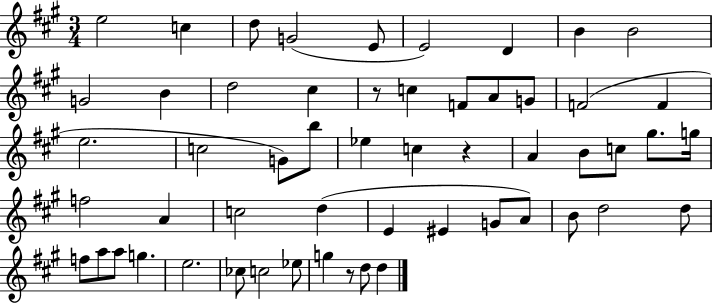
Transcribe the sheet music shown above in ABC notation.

X:1
T:
M:3/4
L:1/8
K:A
e4 =c2 | d (=G4 E | E4) D2 | B2 B4 |
=G4 B2 | d4 c2 | z =c2 =F A =G | (=F4 =F2 |
e6 | =c4 =G) b | _e2 =c2 z2 | A2 B =c g3/2 =g/2 |
=f4 A2 | =c4 (d2 | E2 ^E2 =G A) | B d4 d |
=f a a =g3 | e6 | _c =c4 _e | =g2 z d d2 |]